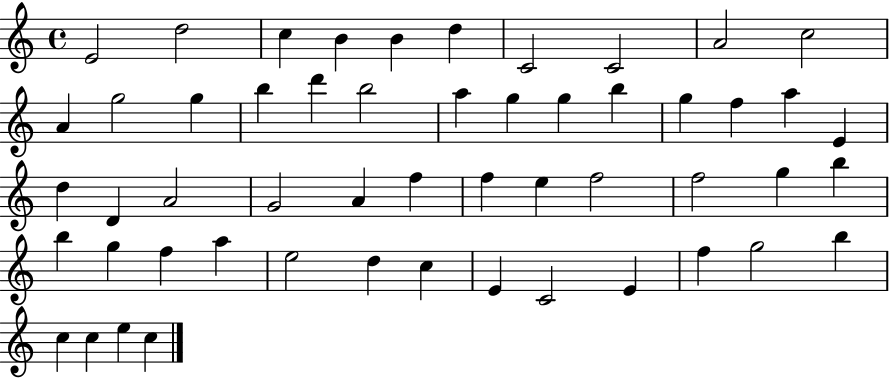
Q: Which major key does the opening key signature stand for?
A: C major